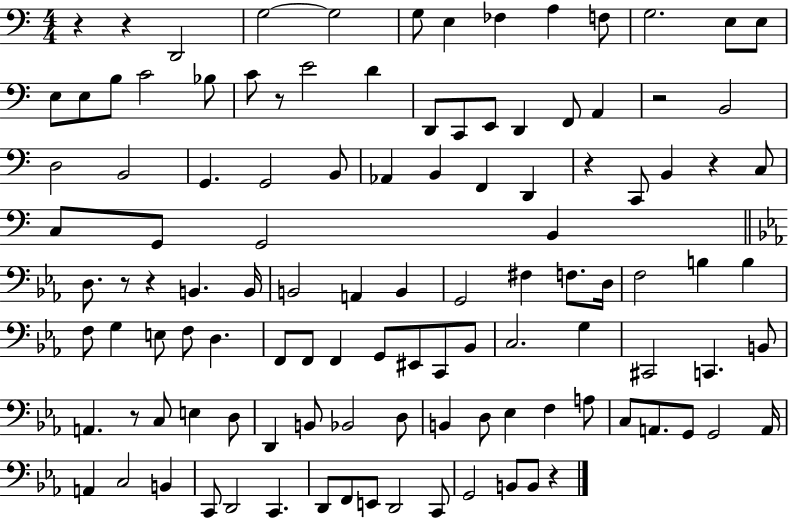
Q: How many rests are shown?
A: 10